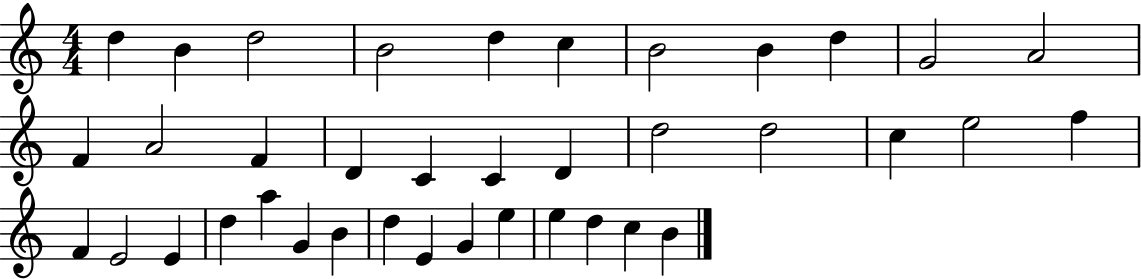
X:1
T:
M:4/4
L:1/8
K:C
d2 B2 d4 | B4 d2 c2 | B4 B2 d2 | G4 A4 |
F2 A4 F2 | D2 C2 C2 D2 | d4 d4 | c2 e4 f2 |
F2 E4 E2 | d2 a2 G2 B2 | d2 E2 G2 e2 | e2 d2 c2 B2 |]